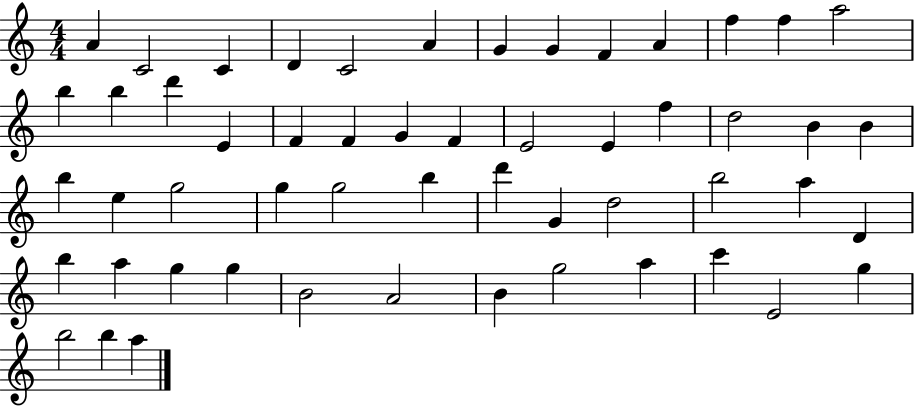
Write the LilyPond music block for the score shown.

{
  \clef treble
  \numericTimeSignature
  \time 4/4
  \key c \major
  a'4 c'2 c'4 | d'4 c'2 a'4 | g'4 g'4 f'4 a'4 | f''4 f''4 a''2 | \break b''4 b''4 d'''4 e'4 | f'4 f'4 g'4 f'4 | e'2 e'4 f''4 | d''2 b'4 b'4 | \break b''4 e''4 g''2 | g''4 g''2 b''4 | d'''4 g'4 d''2 | b''2 a''4 d'4 | \break b''4 a''4 g''4 g''4 | b'2 a'2 | b'4 g''2 a''4 | c'''4 e'2 g''4 | \break b''2 b''4 a''4 | \bar "|."
}